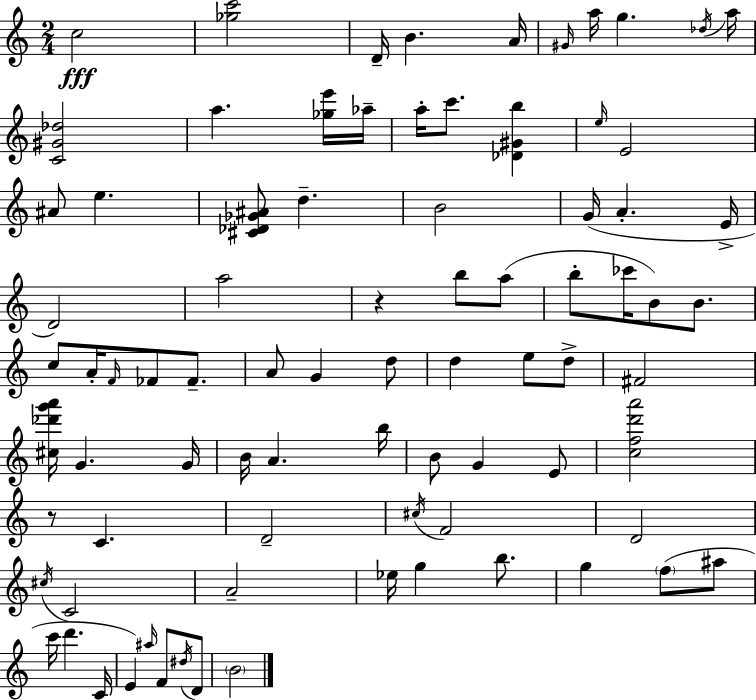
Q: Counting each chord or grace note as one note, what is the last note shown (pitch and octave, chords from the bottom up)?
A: B4